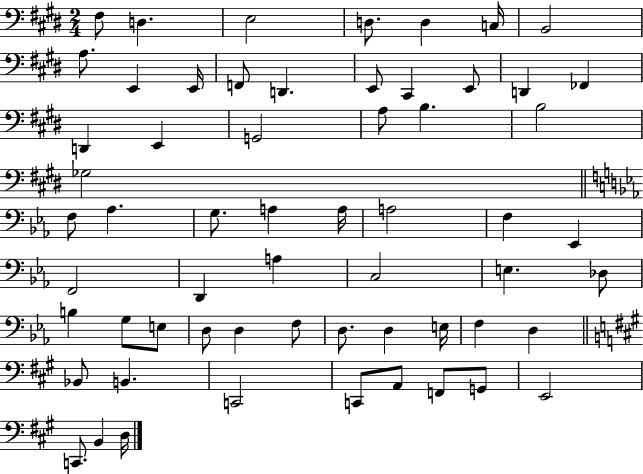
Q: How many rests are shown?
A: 0